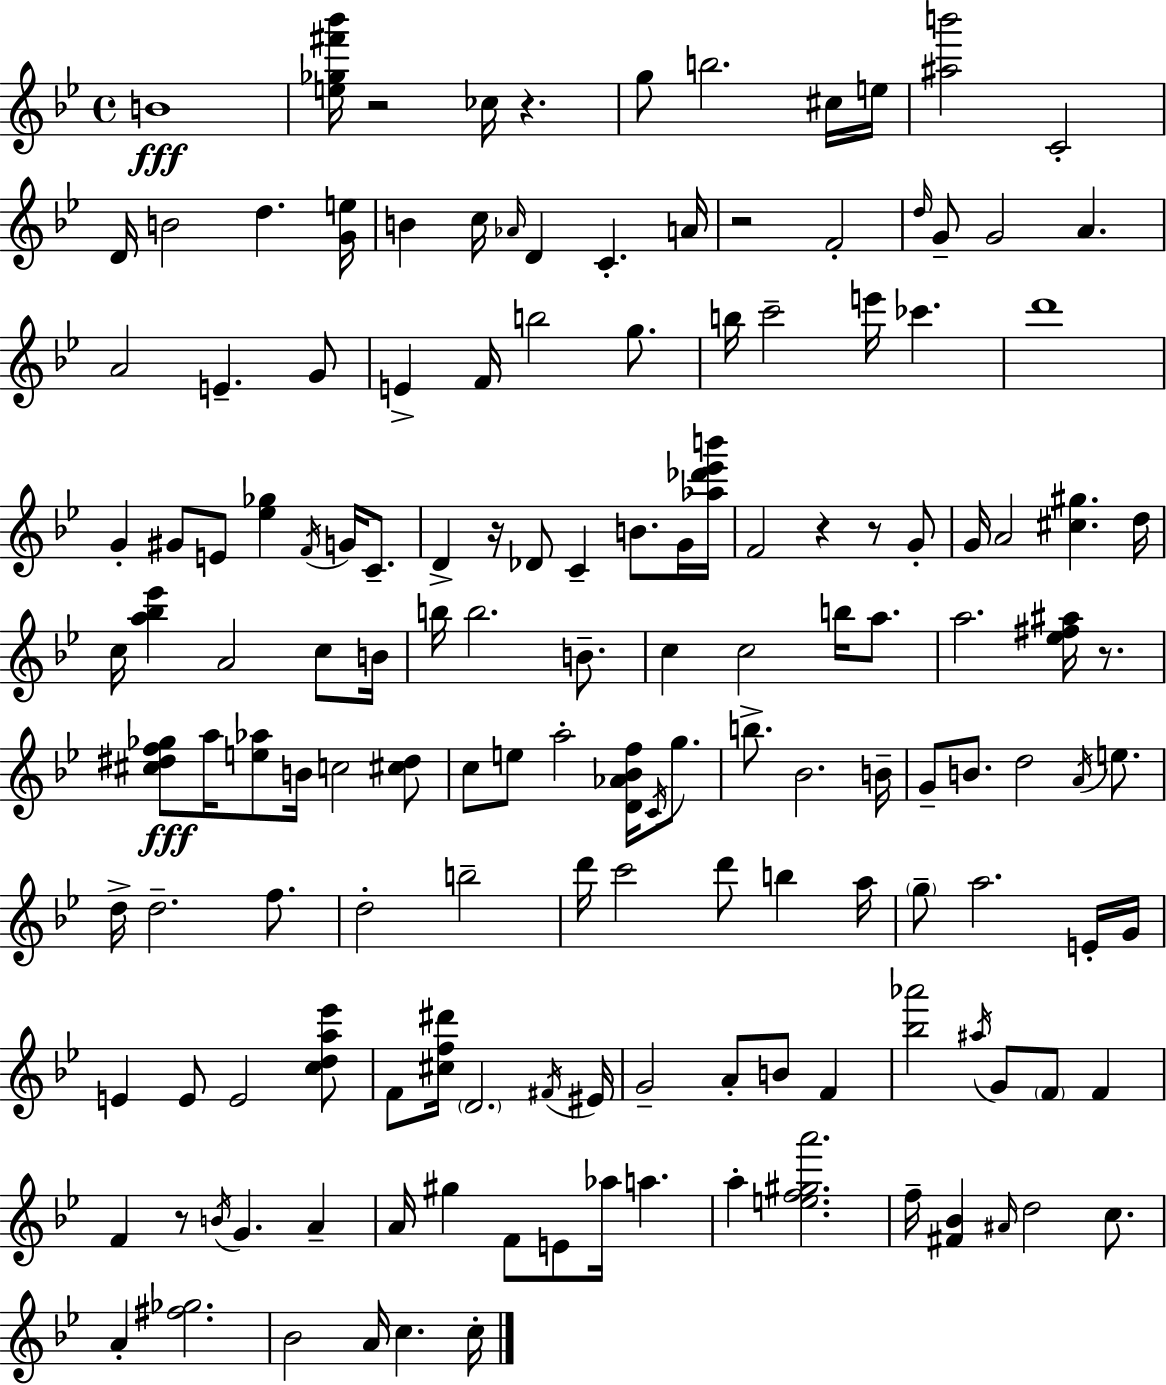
{
  \clef treble
  \time 4/4
  \defaultTimeSignature
  \key g \minor
  b'1\fff | <e'' ges'' fis''' bes'''>16 r2 ces''16 r4. | g''8 b''2. cis''16 e''16 | <ais'' b'''>2 c'2-. | \break d'16 b'2 d''4. <g' e''>16 | b'4 c''16 \grace { aes'16 } d'4 c'4.-. a'16 | r2 f'2-. | \grace { d''16 } g'8-- g'2 a'4. | \break a'2 e'4.-- g'8 | e'4-> f'16 b''2 g''8. | b''16 c'''2-- e'''16 ces'''4. | d'''1 | \break g'4-. gis'8 e'8 <ees'' ges''>4 \acciaccatura { f'16 } g'16 c'8.-- | d'4-> r16 des'8 c'4-- b'8. g'16 <aes'' des''' ees''' b'''>16 | f'2 r4 r8 g'8-. | g'16 a'2 <cis'' gis''>4. d''16 | \break c''16 <a'' bes'' ees'''>4 a'2 c''8 b'16 | b''16 b''2. b'8.-- | c''4 c''2 b''16 a''8. | a''2. <ees'' fis'' ais''>16 r8. | \break <cis'' dis'' f'' ges''>8\fff a''16 <e'' aes''>8 b'16 c''2 <cis'' dis''>8 | c''8 e''8 a''2-. <d' aes' bes' f''>16 \acciaccatura { c'16 } g''8. | b''8.-> bes'2. b'16-- | g'8-- b'8. d''2 \acciaccatura { a'16 } e''8. | \break d''16-> d''2.-- f''8. | d''2-. b''2-- | d'''16 c'''2 d'''8 b''4 a''16 | \parenthesize g''8-- a''2. e'16-. g'16 | \break e'4 e'8 e'2 <c'' d'' a'' ees'''>8 | f'8 <cis'' f'' dis'''>16 \parenthesize d'2. \acciaccatura { fis'16 } eis'16 | g'2-- a'8-. b'8 f'4 | <bes'' aes'''>2 \acciaccatura { ais''16 } g'8 \parenthesize f'8 f'4 | \break f'4 r8 \acciaccatura { b'16 } g'4. a'4-- | a'16 gis''4 f'8 e'8 aes''16 a''4. | a''4-. <e'' f'' gis'' a'''>2. | f''16-- <fis' bes'>4 \grace { ais'16 } d''2 c''8. | \break a'4-. <fis'' ges''>2. | bes'2 a'16 c''4. c''16-. | \bar "|."
}